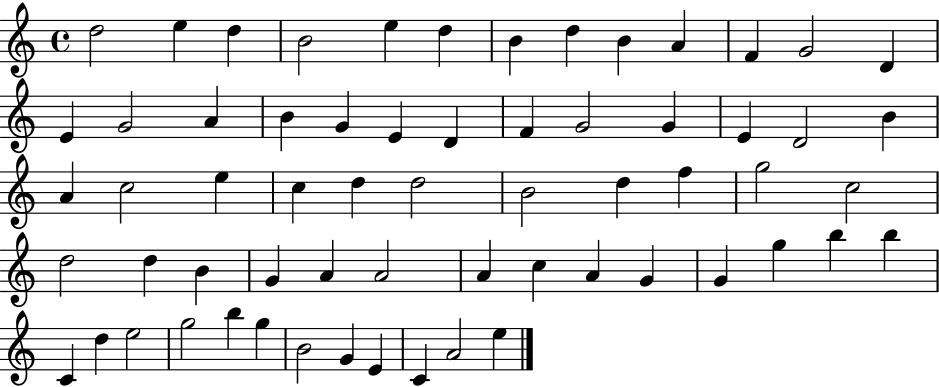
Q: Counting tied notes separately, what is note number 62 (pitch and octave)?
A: A4